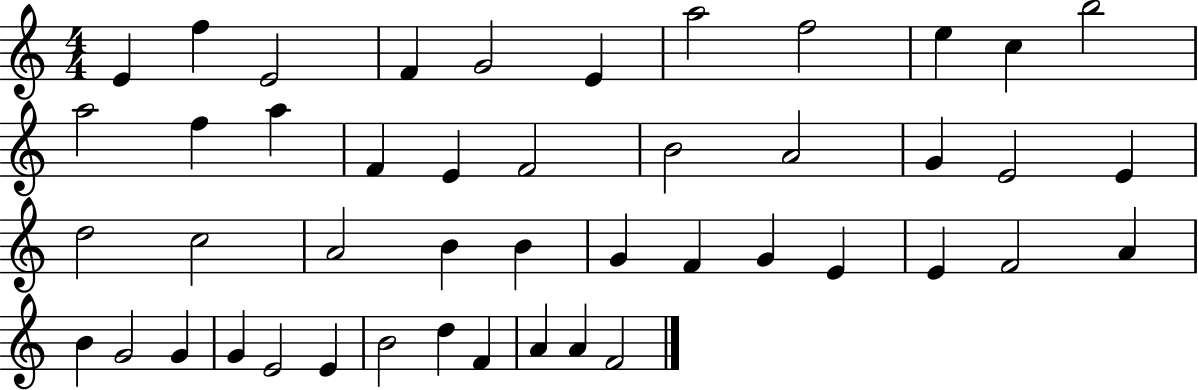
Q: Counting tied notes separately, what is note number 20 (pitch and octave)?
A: G4